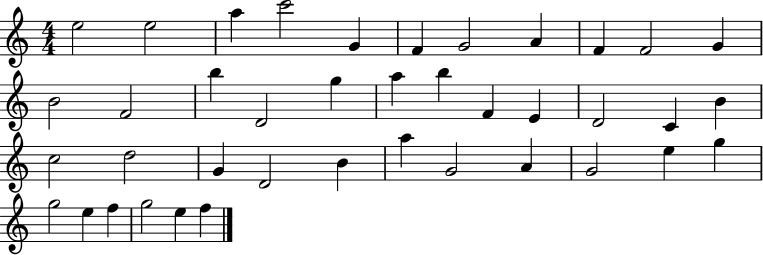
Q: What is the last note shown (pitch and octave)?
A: F5